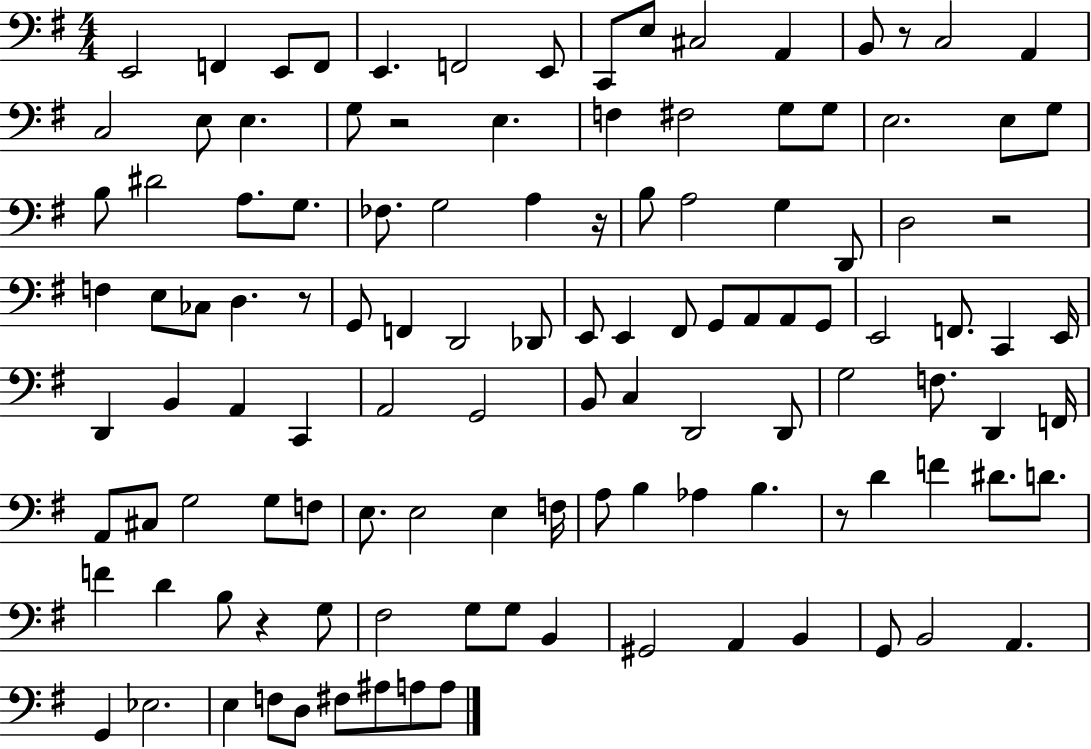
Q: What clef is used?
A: bass